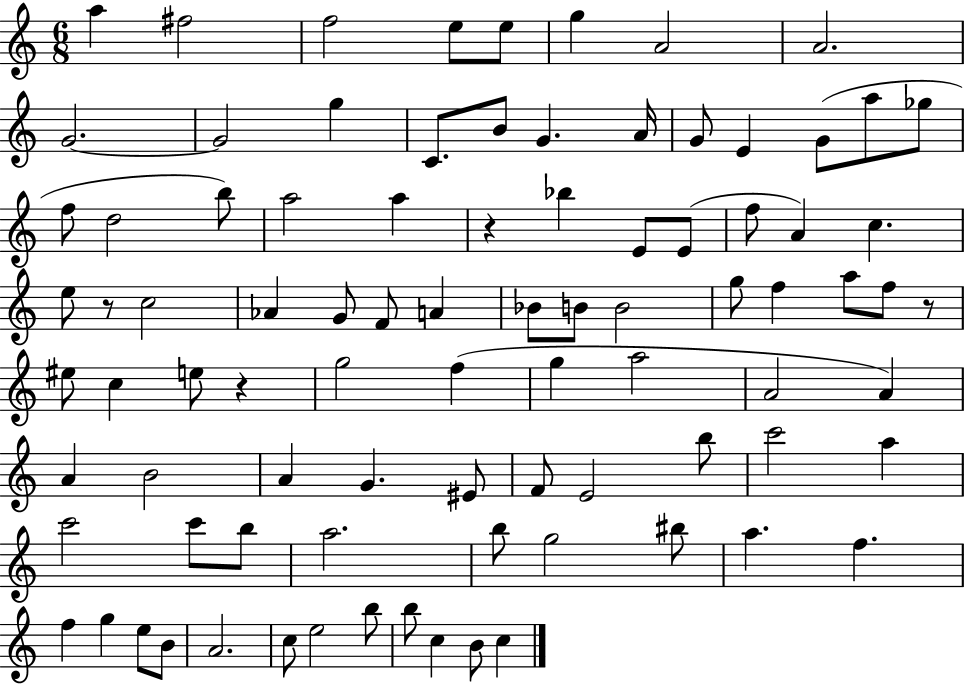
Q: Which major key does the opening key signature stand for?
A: C major